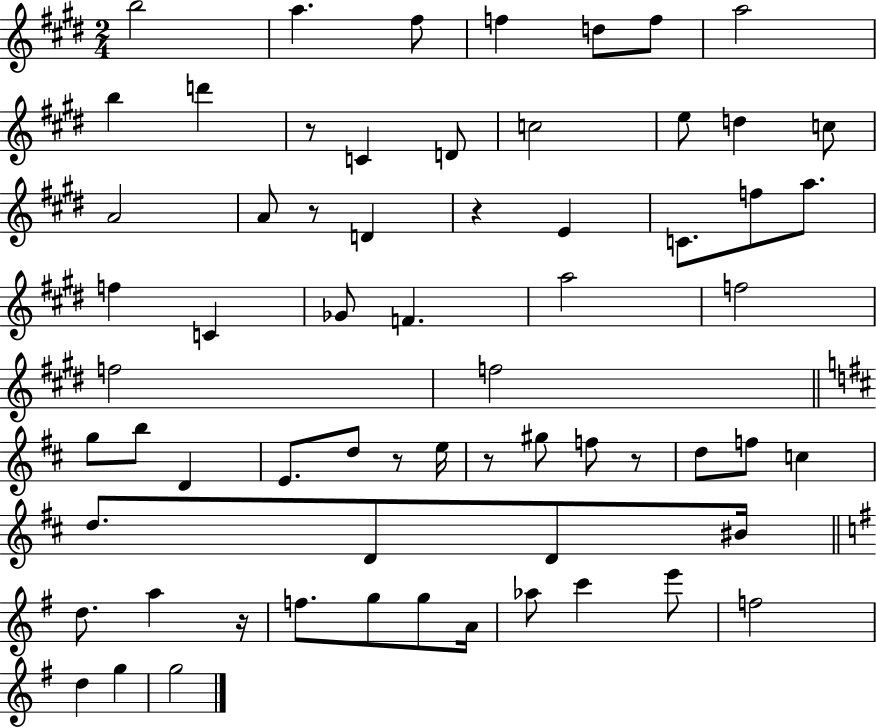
{
  \clef treble
  \numericTimeSignature
  \time 2/4
  \key e \major
  b''2 | a''4. fis''8 | f''4 d''8 f''8 | a''2 | \break b''4 d'''4 | r8 c'4 d'8 | c''2 | e''8 d''4 c''8 | \break a'2 | a'8 r8 d'4 | r4 e'4 | c'8. f''8 a''8. | \break f''4 c'4 | ges'8 f'4. | a''2 | f''2 | \break f''2 | f''2 | \bar "||" \break \key d \major g''8 b''8 d'4 | e'8. d''8 r8 e''16 | r8 gis''8 f''8 r8 | d''8 f''8 c''4 | \break d''8. d'8 d'8 bis'16 | \bar "||" \break \key g \major d''8. a''4 r16 | f''8. g''8 g''8 a'16 | aes''8 c'''4 e'''8 | f''2 | \break d''4 g''4 | g''2 | \bar "|."
}